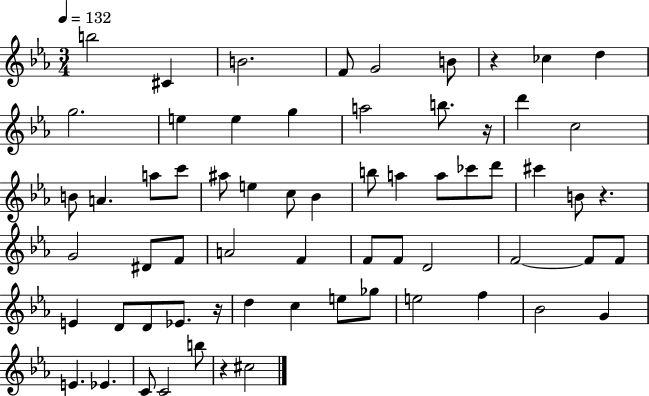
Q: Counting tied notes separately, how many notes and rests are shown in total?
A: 65